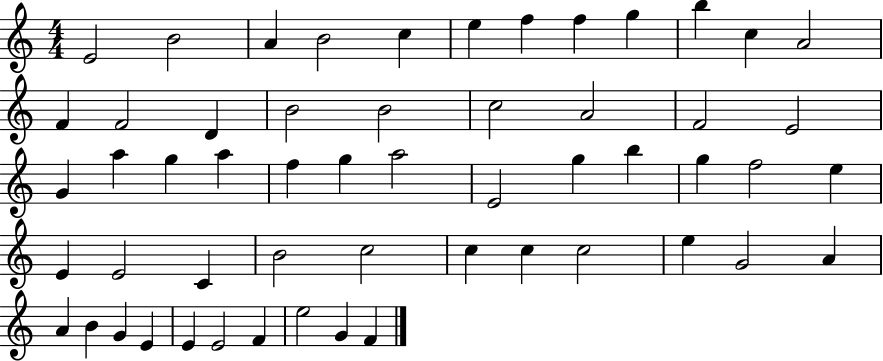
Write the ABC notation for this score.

X:1
T:
M:4/4
L:1/8
K:C
E4 B4 | A2 B4 c2 | e2 f2 f2 g2 | b2 c2 A4 |
F2 F4 D2 | B4 B4 | c4 A4 | F4 E4 |
G2 a2 g2 a2 | f2 g2 a4 | E4 g2 b2 | g2 f4 e2 |
E2 E4 C2 | B4 c4 | c2 c2 c4 | e2 G4 A2 |
A2 B2 G2 E2 | E2 E4 F2 | e4 G2 F2 |]